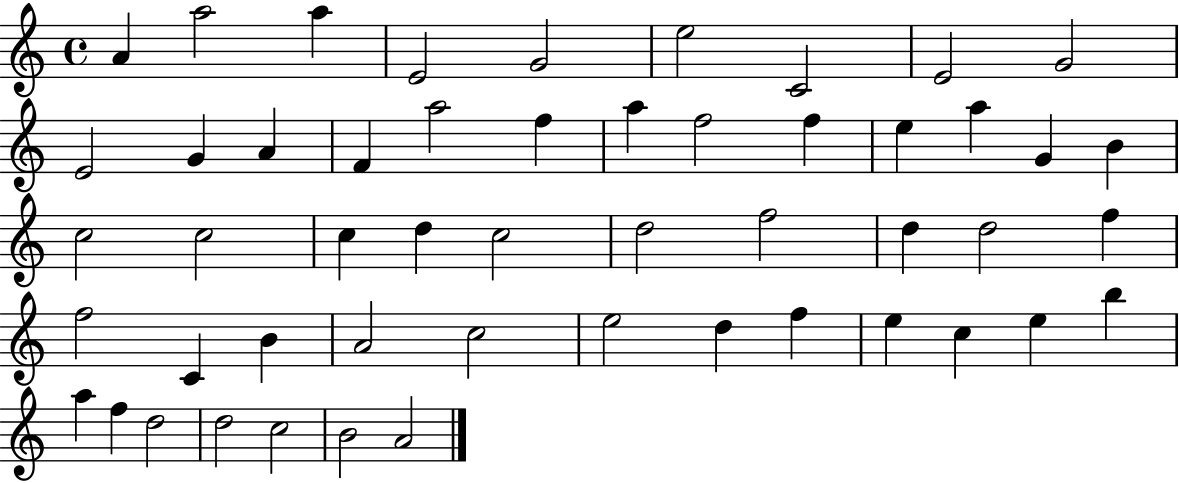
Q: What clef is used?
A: treble